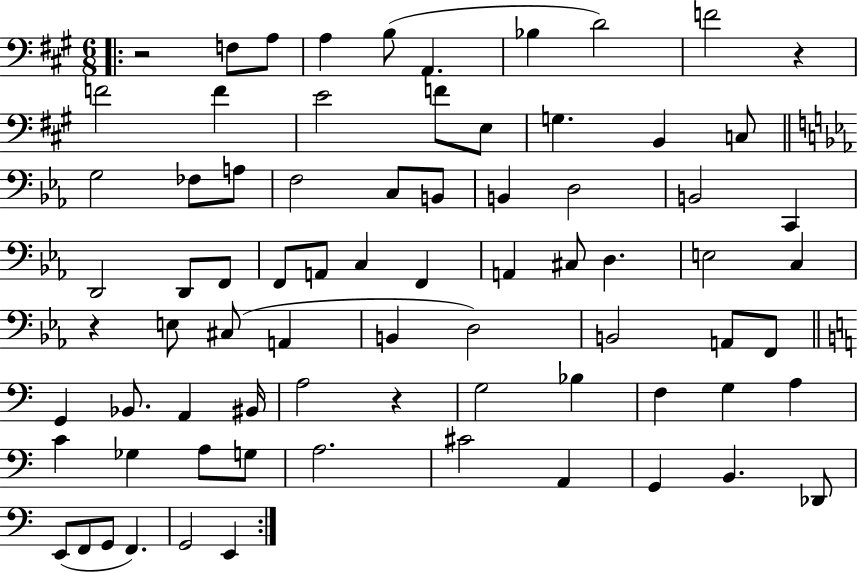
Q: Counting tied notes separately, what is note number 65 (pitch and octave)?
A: B2